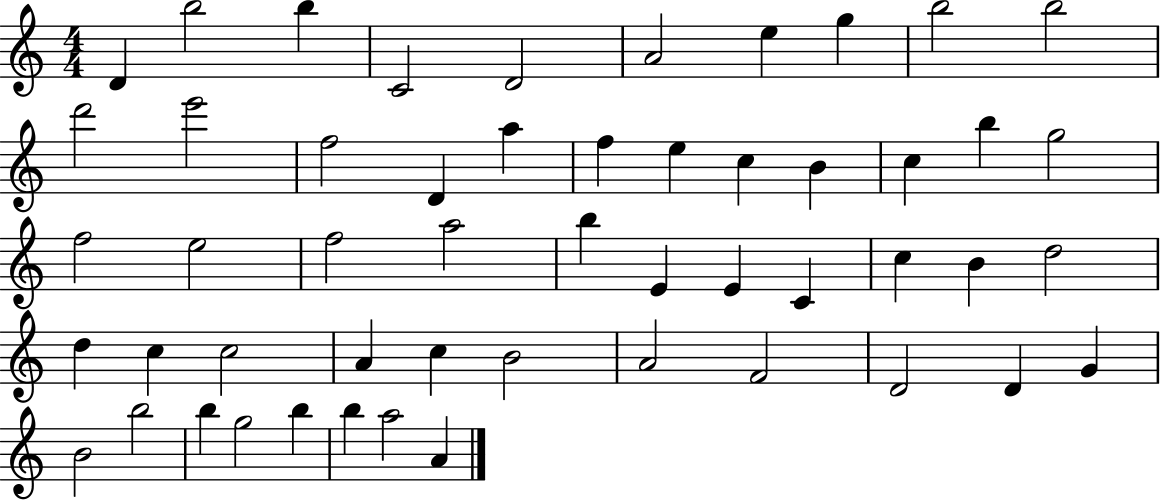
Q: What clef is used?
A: treble